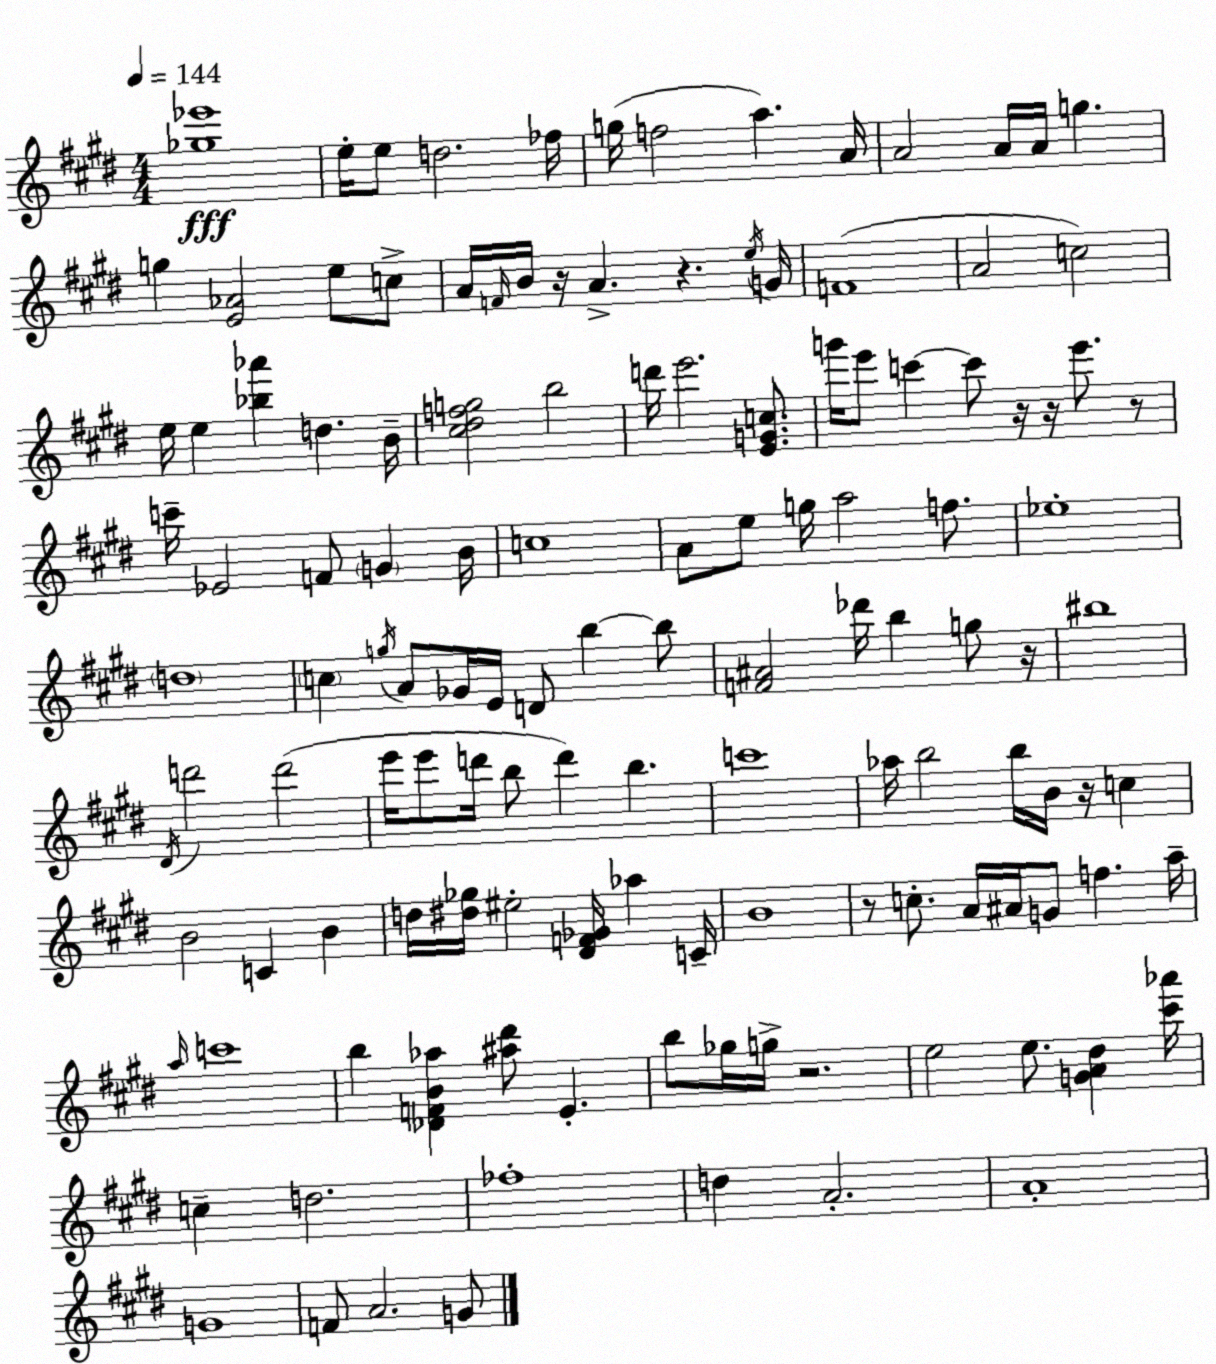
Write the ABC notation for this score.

X:1
T:
M:4/4
L:1/8
Q:1/4=144
K:E
!fff![_g_e']8 | .e/2 e =d6 _f/2 | (=g/2 =f4 a3) A/2 | A4 A/2 A/2 =g3 |
=g2 [E_A]4 e !accent!=c | A/2 {=F/2} B/2 z/2 !accent!A3 z3 {/e/2} =G/2 | (=F8 | A4 =c4) |
e/2 e2 [_b_a']2 =d3 !tenuto!=B/2 | [cd=f=g]4 b4 | =d'/2 e'6 [E=G=c]3/2 | =g'/2 e' =c'2- =c' z/2 z/2 e'3/2 z |
!tenuto!=c'/2 _E4 =F =G2 B/2 | =c8 | A e =g/2 a4 =f3/2 | ._e8 |
=d8 | =c2 {/=g/2} A _G/2 E/2 =D b2- b | [=F^A]4 _d'/2 b2 =g z/2 | ^b8 |
{/D/2} =d'4 (=d'4 | e'/2 e' =d'/2 b =d'2) b3 | =c'8 | _a/2 b4 b/2 B/2 z/2 =c2 |
B4 =C2 B2 | =d/2 [^d_g]/2 .^e4 [^D=F_G]/2 _a2 !tenuto!=C/2 | B8 | z .=c3/2 A/2 ^A/2 =G =f3 !tenuto!=a/2 |
{a/2} =c'8 | b2 [_D=FB_a]2 [^a^d'] .E3 | b _g/2 !accent!=g/2 z6 | e4 e3/2 [=GAd]2 [c'_a']/2 |
!tenuto!=c2 =d6 | ._f8 | =d2 .A6 | .A8 |
=G8 | =F A6 =G |]